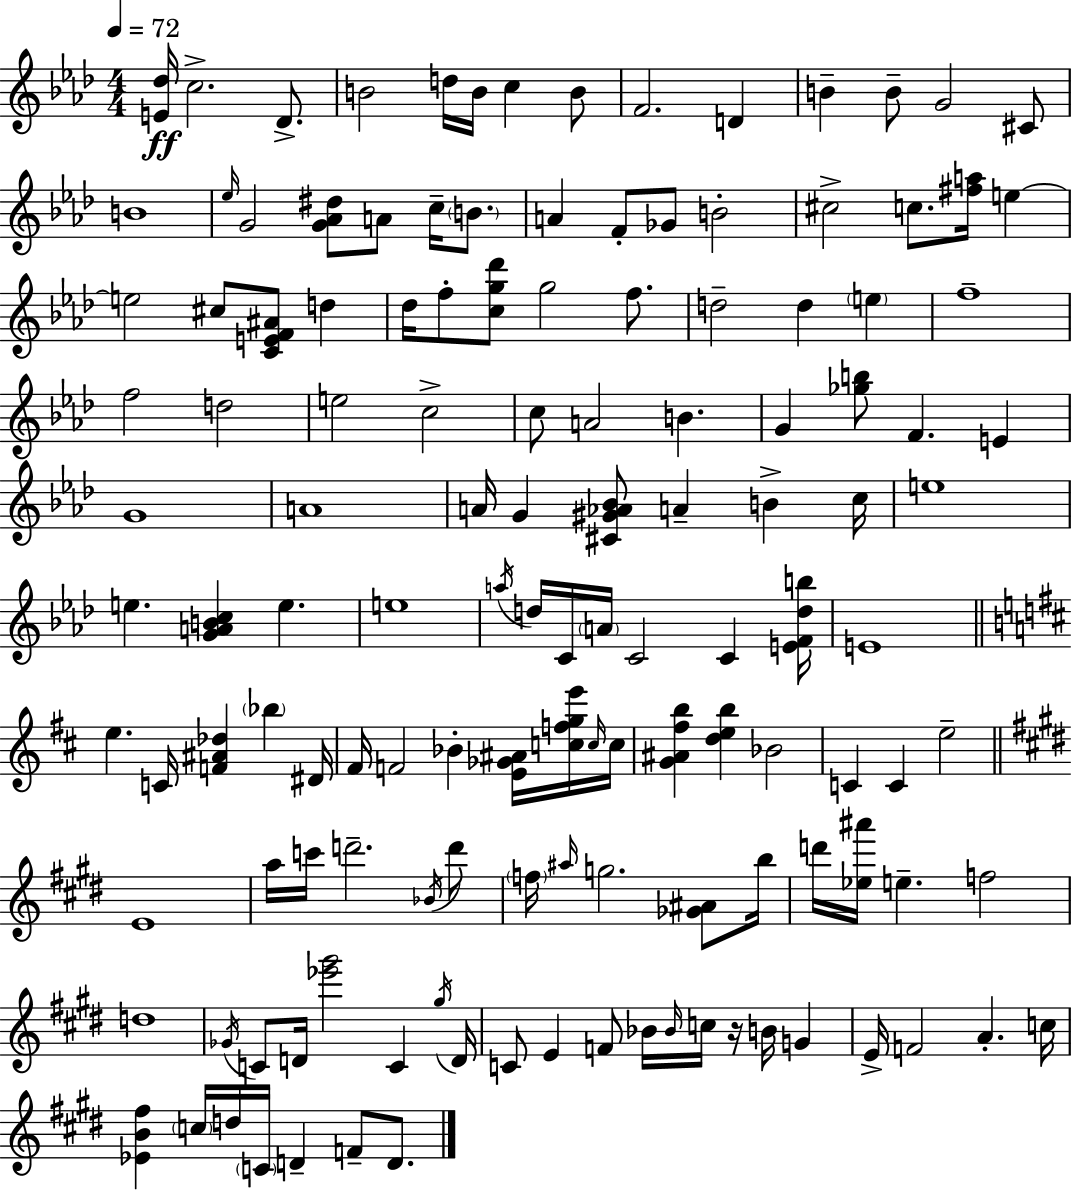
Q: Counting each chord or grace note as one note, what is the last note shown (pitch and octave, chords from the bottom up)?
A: D4